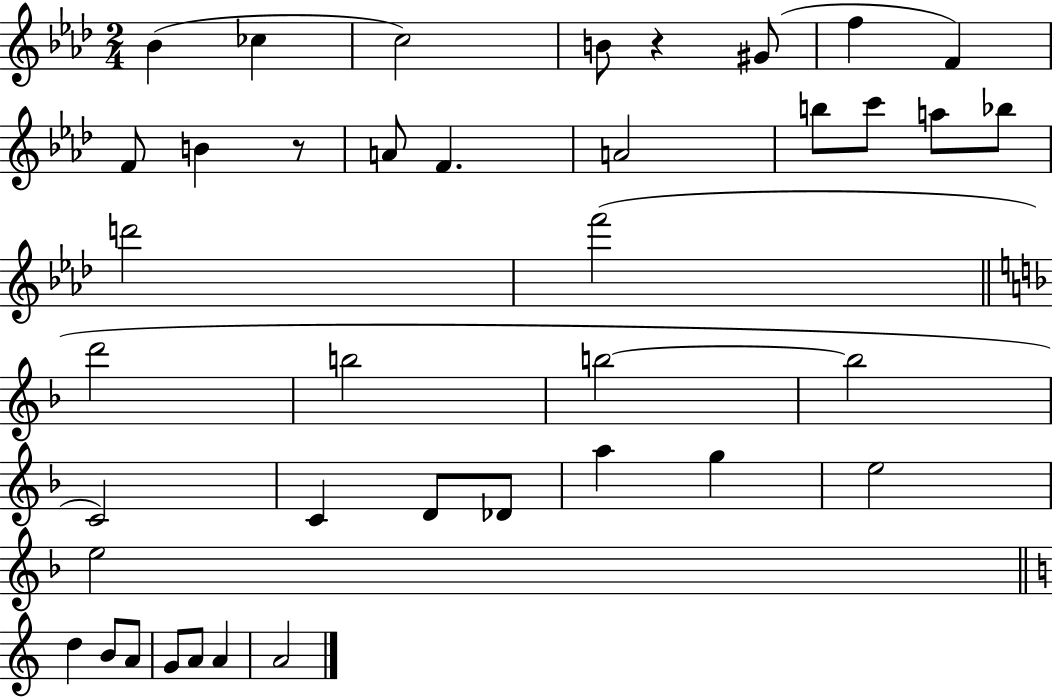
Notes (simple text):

Bb4/q Cb5/q C5/h B4/e R/q G#4/e F5/q F4/q F4/e B4/q R/e A4/e F4/q. A4/h B5/e C6/e A5/e Bb5/e D6/h F6/h D6/h B5/h B5/h B5/h C4/h C4/q D4/e Db4/e A5/q G5/q E5/h E5/h D5/q B4/e A4/e G4/e A4/e A4/q A4/h